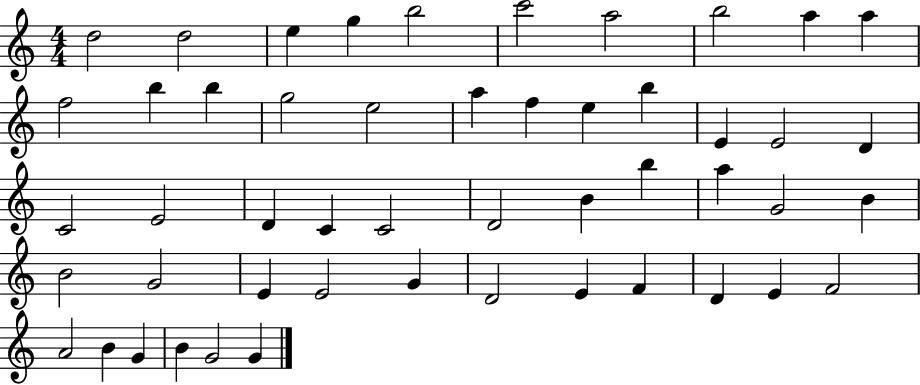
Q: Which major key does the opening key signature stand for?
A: C major